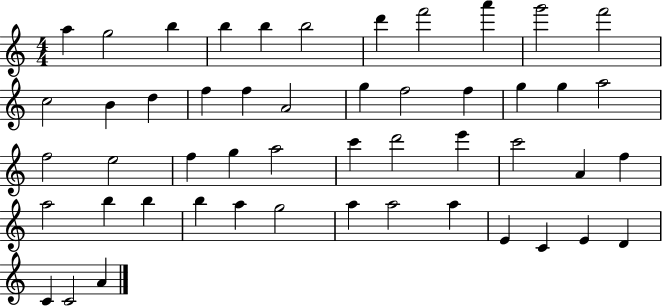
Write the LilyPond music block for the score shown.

{
  \clef treble
  \numericTimeSignature
  \time 4/4
  \key c \major
  a''4 g''2 b''4 | b''4 b''4 b''2 | d'''4 f'''2 a'''4 | g'''2 f'''2 | \break c''2 b'4 d''4 | f''4 f''4 a'2 | g''4 f''2 f''4 | g''4 g''4 a''2 | \break f''2 e''2 | f''4 g''4 a''2 | c'''4 d'''2 e'''4 | c'''2 a'4 f''4 | \break a''2 b''4 b''4 | b''4 a''4 g''2 | a''4 a''2 a''4 | e'4 c'4 e'4 d'4 | \break c'4 c'2 a'4 | \bar "|."
}